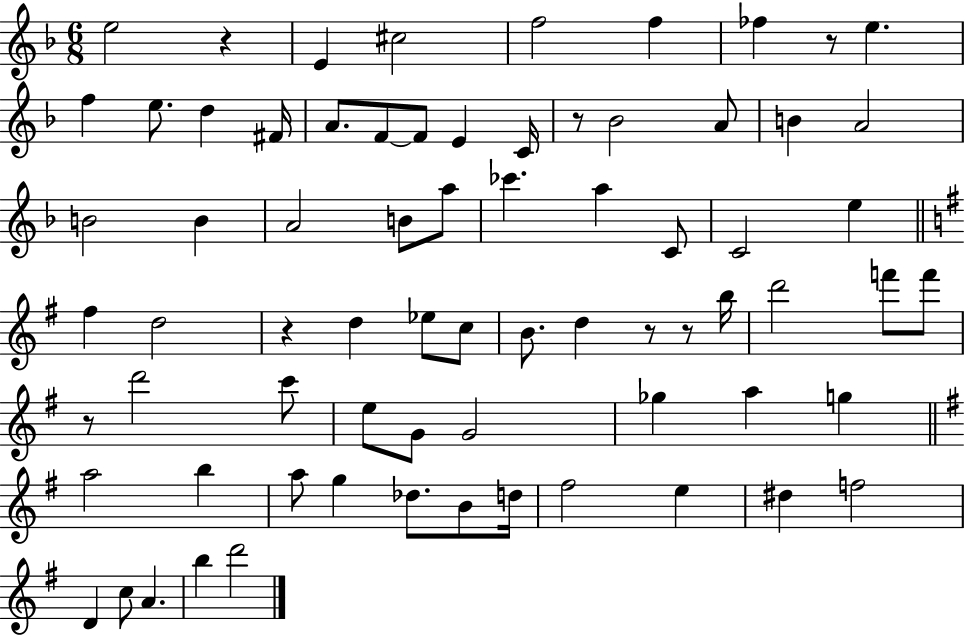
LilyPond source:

{
  \clef treble
  \numericTimeSignature
  \time 6/8
  \key f \major
  e''2 r4 | e'4 cis''2 | f''2 f''4 | fes''4 r8 e''4. | \break f''4 e''8. d''4 fis'16 | a'8. f'8~ f'8 e'4 c'16 | r8 bes'2 a'8 | b'4 a'2 | \break b'2 b'4 | a'2 b'8 a''8 | ces'''4. a''4 c'8 | c'2 e''4 | \break \bar "||" \break \key g \major fis''4 d''2 | r4 d''4 ees''8 c''8 | b'8. d''4 r8 r8 b''16 | d'''2 f'''8 f'''8 | \break r8 d'''2 c'''8 | e''8 g'8 g'2 | ges''4 a''4 g''4 | \bar "||" \break \key e \minor a''2 b''4 | a''8 g''4 des''8. b'8 d''16 | fis''2 e''4 | dis''4 f''2 | \break d'4 c''8 a'4. | b''4 d'''2 | \bar "|."
}